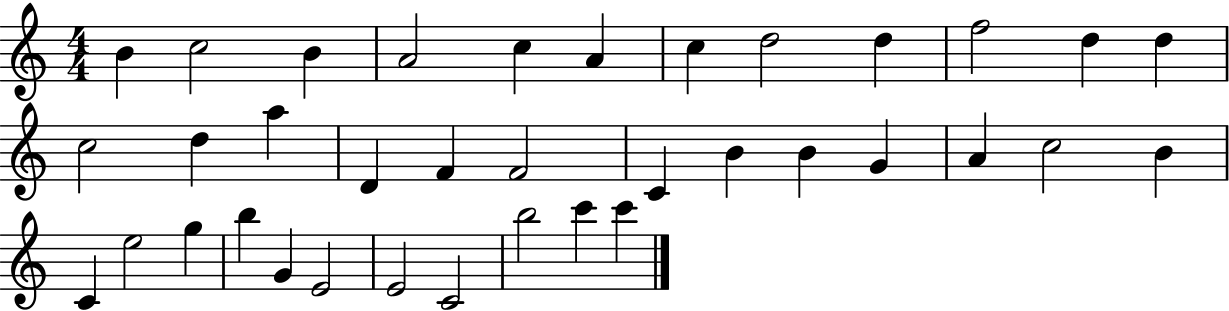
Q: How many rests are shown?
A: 0